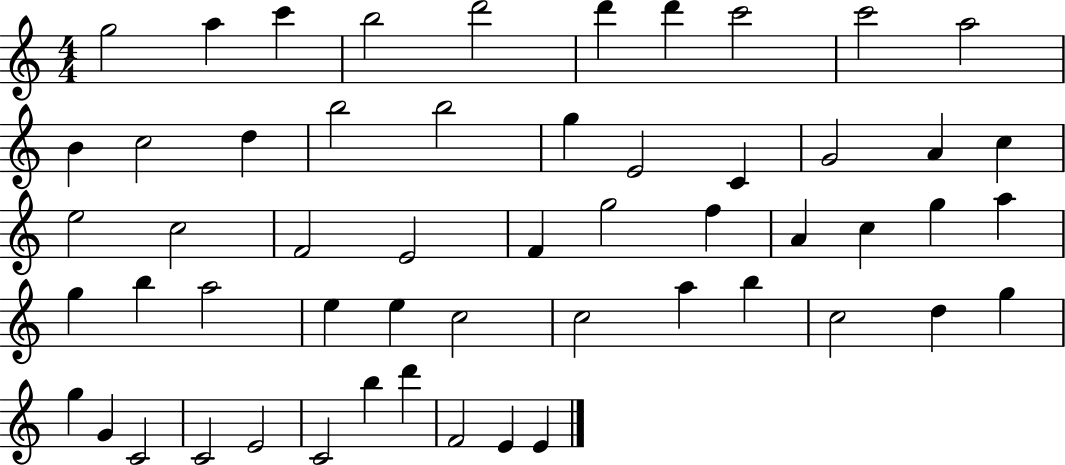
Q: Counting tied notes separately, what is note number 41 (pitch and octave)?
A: B5